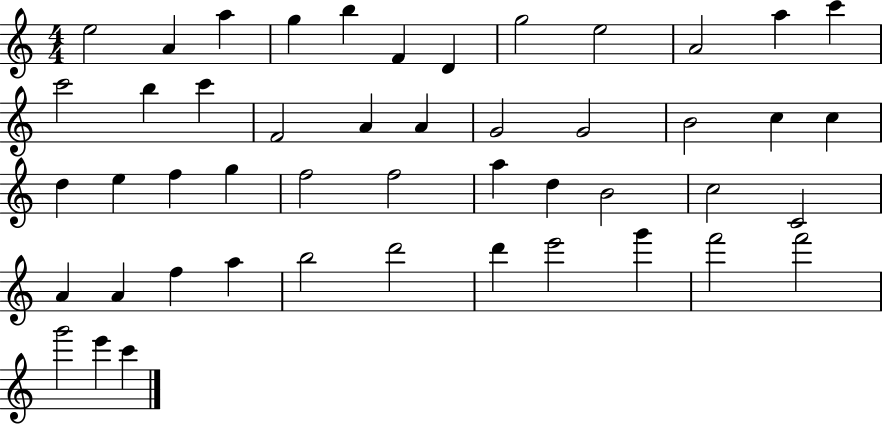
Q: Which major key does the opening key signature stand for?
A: C major